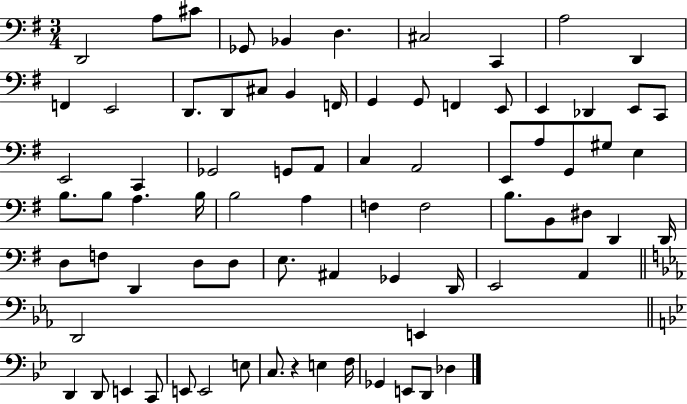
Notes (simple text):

D2/h A3/e C#4/e Gb2/e Bb2/q D3/q. C#3/h C2/q A3/h D2/q F2/q E2/h D2/e. D2/e C#3/e B2/q F2/s G2/q G2/e F2/q E2/e E2/q Db2/q E2/e C2/e E2/h C2/q Gb2/h G2/e A2/e C3/q A2/h E2/e A3/e G2/e G#3/e E3/q B3/e. B3/e A3/q. B3/s B3/h A3/q F3/q F3/h B3/e. B2/e D#3/e D2/q D2/s D3/e F3/e D2/q D3/e D3/e E3/e. A#2/q Gb2/q D2/s E2/h A2/q D2/h E2/q D2/q D2/e E2/q C2/e E2/e E2/h E3/e C3/e. R/q E3/q F3/s Gb2/q E2/e D2/e Db3/q